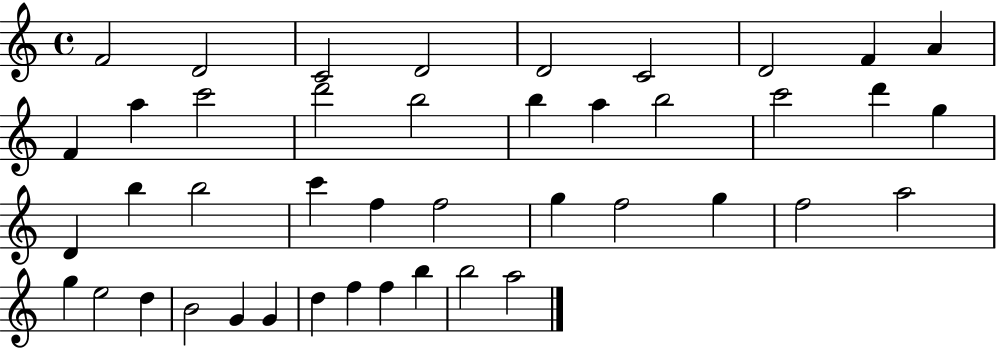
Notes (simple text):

F4/h D4/h C4/h D4/h D4/h C4/h D4/h F4/q A4/q F4/q A5/q C6/h D6/h B5/h B5/q A5/q B5/h C6/h D6/q G5/q D4/q B5/q B5/h C6/q F5/q F5/h G5/q F5/h G5/q F5/h A5/h G5/q E5/h D5/q B4/h G4/q G4/q D5/q F5/q F5/q B5/q B5/h A5/h